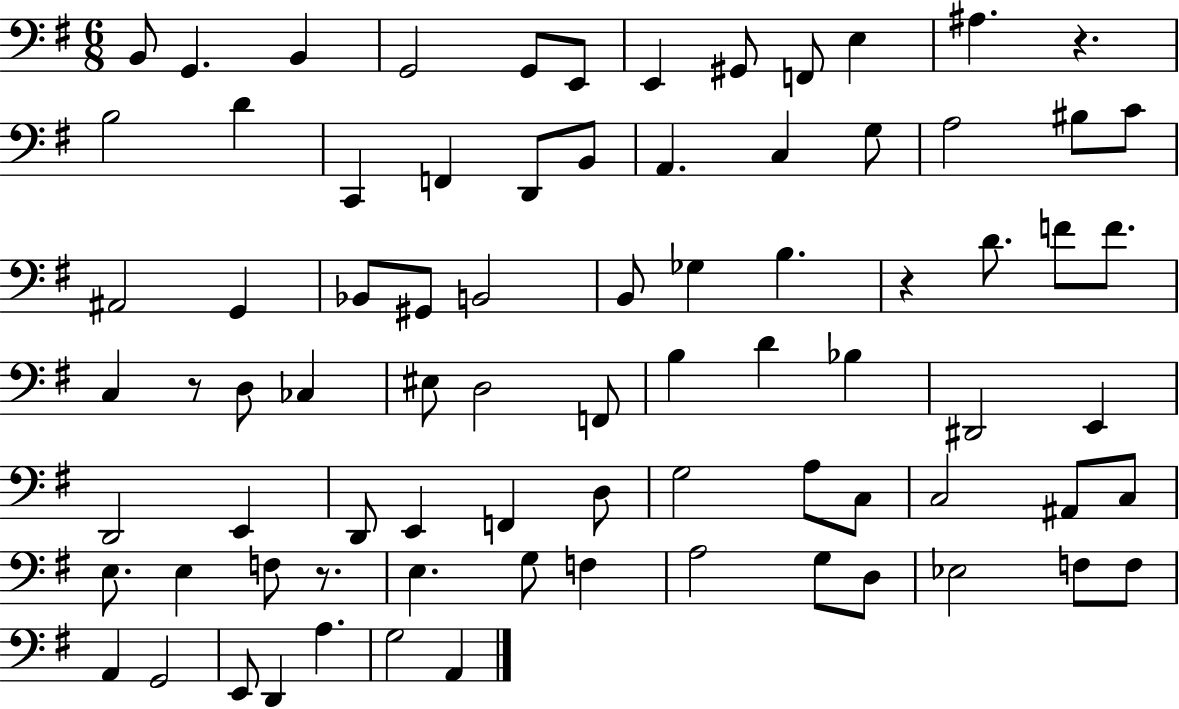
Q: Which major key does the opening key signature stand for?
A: G major